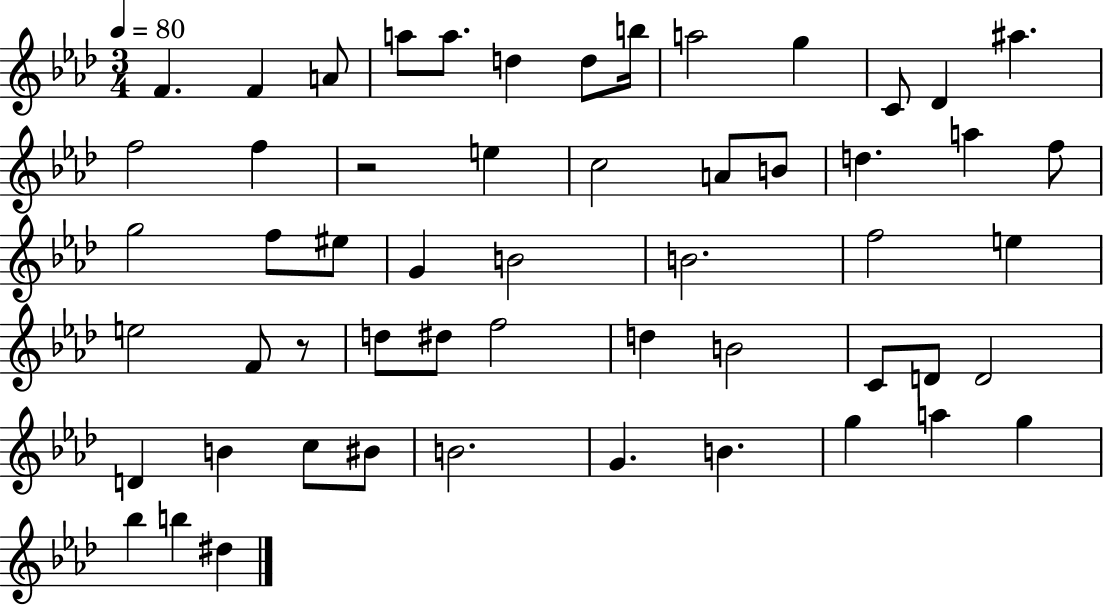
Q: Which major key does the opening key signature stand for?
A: Ab major